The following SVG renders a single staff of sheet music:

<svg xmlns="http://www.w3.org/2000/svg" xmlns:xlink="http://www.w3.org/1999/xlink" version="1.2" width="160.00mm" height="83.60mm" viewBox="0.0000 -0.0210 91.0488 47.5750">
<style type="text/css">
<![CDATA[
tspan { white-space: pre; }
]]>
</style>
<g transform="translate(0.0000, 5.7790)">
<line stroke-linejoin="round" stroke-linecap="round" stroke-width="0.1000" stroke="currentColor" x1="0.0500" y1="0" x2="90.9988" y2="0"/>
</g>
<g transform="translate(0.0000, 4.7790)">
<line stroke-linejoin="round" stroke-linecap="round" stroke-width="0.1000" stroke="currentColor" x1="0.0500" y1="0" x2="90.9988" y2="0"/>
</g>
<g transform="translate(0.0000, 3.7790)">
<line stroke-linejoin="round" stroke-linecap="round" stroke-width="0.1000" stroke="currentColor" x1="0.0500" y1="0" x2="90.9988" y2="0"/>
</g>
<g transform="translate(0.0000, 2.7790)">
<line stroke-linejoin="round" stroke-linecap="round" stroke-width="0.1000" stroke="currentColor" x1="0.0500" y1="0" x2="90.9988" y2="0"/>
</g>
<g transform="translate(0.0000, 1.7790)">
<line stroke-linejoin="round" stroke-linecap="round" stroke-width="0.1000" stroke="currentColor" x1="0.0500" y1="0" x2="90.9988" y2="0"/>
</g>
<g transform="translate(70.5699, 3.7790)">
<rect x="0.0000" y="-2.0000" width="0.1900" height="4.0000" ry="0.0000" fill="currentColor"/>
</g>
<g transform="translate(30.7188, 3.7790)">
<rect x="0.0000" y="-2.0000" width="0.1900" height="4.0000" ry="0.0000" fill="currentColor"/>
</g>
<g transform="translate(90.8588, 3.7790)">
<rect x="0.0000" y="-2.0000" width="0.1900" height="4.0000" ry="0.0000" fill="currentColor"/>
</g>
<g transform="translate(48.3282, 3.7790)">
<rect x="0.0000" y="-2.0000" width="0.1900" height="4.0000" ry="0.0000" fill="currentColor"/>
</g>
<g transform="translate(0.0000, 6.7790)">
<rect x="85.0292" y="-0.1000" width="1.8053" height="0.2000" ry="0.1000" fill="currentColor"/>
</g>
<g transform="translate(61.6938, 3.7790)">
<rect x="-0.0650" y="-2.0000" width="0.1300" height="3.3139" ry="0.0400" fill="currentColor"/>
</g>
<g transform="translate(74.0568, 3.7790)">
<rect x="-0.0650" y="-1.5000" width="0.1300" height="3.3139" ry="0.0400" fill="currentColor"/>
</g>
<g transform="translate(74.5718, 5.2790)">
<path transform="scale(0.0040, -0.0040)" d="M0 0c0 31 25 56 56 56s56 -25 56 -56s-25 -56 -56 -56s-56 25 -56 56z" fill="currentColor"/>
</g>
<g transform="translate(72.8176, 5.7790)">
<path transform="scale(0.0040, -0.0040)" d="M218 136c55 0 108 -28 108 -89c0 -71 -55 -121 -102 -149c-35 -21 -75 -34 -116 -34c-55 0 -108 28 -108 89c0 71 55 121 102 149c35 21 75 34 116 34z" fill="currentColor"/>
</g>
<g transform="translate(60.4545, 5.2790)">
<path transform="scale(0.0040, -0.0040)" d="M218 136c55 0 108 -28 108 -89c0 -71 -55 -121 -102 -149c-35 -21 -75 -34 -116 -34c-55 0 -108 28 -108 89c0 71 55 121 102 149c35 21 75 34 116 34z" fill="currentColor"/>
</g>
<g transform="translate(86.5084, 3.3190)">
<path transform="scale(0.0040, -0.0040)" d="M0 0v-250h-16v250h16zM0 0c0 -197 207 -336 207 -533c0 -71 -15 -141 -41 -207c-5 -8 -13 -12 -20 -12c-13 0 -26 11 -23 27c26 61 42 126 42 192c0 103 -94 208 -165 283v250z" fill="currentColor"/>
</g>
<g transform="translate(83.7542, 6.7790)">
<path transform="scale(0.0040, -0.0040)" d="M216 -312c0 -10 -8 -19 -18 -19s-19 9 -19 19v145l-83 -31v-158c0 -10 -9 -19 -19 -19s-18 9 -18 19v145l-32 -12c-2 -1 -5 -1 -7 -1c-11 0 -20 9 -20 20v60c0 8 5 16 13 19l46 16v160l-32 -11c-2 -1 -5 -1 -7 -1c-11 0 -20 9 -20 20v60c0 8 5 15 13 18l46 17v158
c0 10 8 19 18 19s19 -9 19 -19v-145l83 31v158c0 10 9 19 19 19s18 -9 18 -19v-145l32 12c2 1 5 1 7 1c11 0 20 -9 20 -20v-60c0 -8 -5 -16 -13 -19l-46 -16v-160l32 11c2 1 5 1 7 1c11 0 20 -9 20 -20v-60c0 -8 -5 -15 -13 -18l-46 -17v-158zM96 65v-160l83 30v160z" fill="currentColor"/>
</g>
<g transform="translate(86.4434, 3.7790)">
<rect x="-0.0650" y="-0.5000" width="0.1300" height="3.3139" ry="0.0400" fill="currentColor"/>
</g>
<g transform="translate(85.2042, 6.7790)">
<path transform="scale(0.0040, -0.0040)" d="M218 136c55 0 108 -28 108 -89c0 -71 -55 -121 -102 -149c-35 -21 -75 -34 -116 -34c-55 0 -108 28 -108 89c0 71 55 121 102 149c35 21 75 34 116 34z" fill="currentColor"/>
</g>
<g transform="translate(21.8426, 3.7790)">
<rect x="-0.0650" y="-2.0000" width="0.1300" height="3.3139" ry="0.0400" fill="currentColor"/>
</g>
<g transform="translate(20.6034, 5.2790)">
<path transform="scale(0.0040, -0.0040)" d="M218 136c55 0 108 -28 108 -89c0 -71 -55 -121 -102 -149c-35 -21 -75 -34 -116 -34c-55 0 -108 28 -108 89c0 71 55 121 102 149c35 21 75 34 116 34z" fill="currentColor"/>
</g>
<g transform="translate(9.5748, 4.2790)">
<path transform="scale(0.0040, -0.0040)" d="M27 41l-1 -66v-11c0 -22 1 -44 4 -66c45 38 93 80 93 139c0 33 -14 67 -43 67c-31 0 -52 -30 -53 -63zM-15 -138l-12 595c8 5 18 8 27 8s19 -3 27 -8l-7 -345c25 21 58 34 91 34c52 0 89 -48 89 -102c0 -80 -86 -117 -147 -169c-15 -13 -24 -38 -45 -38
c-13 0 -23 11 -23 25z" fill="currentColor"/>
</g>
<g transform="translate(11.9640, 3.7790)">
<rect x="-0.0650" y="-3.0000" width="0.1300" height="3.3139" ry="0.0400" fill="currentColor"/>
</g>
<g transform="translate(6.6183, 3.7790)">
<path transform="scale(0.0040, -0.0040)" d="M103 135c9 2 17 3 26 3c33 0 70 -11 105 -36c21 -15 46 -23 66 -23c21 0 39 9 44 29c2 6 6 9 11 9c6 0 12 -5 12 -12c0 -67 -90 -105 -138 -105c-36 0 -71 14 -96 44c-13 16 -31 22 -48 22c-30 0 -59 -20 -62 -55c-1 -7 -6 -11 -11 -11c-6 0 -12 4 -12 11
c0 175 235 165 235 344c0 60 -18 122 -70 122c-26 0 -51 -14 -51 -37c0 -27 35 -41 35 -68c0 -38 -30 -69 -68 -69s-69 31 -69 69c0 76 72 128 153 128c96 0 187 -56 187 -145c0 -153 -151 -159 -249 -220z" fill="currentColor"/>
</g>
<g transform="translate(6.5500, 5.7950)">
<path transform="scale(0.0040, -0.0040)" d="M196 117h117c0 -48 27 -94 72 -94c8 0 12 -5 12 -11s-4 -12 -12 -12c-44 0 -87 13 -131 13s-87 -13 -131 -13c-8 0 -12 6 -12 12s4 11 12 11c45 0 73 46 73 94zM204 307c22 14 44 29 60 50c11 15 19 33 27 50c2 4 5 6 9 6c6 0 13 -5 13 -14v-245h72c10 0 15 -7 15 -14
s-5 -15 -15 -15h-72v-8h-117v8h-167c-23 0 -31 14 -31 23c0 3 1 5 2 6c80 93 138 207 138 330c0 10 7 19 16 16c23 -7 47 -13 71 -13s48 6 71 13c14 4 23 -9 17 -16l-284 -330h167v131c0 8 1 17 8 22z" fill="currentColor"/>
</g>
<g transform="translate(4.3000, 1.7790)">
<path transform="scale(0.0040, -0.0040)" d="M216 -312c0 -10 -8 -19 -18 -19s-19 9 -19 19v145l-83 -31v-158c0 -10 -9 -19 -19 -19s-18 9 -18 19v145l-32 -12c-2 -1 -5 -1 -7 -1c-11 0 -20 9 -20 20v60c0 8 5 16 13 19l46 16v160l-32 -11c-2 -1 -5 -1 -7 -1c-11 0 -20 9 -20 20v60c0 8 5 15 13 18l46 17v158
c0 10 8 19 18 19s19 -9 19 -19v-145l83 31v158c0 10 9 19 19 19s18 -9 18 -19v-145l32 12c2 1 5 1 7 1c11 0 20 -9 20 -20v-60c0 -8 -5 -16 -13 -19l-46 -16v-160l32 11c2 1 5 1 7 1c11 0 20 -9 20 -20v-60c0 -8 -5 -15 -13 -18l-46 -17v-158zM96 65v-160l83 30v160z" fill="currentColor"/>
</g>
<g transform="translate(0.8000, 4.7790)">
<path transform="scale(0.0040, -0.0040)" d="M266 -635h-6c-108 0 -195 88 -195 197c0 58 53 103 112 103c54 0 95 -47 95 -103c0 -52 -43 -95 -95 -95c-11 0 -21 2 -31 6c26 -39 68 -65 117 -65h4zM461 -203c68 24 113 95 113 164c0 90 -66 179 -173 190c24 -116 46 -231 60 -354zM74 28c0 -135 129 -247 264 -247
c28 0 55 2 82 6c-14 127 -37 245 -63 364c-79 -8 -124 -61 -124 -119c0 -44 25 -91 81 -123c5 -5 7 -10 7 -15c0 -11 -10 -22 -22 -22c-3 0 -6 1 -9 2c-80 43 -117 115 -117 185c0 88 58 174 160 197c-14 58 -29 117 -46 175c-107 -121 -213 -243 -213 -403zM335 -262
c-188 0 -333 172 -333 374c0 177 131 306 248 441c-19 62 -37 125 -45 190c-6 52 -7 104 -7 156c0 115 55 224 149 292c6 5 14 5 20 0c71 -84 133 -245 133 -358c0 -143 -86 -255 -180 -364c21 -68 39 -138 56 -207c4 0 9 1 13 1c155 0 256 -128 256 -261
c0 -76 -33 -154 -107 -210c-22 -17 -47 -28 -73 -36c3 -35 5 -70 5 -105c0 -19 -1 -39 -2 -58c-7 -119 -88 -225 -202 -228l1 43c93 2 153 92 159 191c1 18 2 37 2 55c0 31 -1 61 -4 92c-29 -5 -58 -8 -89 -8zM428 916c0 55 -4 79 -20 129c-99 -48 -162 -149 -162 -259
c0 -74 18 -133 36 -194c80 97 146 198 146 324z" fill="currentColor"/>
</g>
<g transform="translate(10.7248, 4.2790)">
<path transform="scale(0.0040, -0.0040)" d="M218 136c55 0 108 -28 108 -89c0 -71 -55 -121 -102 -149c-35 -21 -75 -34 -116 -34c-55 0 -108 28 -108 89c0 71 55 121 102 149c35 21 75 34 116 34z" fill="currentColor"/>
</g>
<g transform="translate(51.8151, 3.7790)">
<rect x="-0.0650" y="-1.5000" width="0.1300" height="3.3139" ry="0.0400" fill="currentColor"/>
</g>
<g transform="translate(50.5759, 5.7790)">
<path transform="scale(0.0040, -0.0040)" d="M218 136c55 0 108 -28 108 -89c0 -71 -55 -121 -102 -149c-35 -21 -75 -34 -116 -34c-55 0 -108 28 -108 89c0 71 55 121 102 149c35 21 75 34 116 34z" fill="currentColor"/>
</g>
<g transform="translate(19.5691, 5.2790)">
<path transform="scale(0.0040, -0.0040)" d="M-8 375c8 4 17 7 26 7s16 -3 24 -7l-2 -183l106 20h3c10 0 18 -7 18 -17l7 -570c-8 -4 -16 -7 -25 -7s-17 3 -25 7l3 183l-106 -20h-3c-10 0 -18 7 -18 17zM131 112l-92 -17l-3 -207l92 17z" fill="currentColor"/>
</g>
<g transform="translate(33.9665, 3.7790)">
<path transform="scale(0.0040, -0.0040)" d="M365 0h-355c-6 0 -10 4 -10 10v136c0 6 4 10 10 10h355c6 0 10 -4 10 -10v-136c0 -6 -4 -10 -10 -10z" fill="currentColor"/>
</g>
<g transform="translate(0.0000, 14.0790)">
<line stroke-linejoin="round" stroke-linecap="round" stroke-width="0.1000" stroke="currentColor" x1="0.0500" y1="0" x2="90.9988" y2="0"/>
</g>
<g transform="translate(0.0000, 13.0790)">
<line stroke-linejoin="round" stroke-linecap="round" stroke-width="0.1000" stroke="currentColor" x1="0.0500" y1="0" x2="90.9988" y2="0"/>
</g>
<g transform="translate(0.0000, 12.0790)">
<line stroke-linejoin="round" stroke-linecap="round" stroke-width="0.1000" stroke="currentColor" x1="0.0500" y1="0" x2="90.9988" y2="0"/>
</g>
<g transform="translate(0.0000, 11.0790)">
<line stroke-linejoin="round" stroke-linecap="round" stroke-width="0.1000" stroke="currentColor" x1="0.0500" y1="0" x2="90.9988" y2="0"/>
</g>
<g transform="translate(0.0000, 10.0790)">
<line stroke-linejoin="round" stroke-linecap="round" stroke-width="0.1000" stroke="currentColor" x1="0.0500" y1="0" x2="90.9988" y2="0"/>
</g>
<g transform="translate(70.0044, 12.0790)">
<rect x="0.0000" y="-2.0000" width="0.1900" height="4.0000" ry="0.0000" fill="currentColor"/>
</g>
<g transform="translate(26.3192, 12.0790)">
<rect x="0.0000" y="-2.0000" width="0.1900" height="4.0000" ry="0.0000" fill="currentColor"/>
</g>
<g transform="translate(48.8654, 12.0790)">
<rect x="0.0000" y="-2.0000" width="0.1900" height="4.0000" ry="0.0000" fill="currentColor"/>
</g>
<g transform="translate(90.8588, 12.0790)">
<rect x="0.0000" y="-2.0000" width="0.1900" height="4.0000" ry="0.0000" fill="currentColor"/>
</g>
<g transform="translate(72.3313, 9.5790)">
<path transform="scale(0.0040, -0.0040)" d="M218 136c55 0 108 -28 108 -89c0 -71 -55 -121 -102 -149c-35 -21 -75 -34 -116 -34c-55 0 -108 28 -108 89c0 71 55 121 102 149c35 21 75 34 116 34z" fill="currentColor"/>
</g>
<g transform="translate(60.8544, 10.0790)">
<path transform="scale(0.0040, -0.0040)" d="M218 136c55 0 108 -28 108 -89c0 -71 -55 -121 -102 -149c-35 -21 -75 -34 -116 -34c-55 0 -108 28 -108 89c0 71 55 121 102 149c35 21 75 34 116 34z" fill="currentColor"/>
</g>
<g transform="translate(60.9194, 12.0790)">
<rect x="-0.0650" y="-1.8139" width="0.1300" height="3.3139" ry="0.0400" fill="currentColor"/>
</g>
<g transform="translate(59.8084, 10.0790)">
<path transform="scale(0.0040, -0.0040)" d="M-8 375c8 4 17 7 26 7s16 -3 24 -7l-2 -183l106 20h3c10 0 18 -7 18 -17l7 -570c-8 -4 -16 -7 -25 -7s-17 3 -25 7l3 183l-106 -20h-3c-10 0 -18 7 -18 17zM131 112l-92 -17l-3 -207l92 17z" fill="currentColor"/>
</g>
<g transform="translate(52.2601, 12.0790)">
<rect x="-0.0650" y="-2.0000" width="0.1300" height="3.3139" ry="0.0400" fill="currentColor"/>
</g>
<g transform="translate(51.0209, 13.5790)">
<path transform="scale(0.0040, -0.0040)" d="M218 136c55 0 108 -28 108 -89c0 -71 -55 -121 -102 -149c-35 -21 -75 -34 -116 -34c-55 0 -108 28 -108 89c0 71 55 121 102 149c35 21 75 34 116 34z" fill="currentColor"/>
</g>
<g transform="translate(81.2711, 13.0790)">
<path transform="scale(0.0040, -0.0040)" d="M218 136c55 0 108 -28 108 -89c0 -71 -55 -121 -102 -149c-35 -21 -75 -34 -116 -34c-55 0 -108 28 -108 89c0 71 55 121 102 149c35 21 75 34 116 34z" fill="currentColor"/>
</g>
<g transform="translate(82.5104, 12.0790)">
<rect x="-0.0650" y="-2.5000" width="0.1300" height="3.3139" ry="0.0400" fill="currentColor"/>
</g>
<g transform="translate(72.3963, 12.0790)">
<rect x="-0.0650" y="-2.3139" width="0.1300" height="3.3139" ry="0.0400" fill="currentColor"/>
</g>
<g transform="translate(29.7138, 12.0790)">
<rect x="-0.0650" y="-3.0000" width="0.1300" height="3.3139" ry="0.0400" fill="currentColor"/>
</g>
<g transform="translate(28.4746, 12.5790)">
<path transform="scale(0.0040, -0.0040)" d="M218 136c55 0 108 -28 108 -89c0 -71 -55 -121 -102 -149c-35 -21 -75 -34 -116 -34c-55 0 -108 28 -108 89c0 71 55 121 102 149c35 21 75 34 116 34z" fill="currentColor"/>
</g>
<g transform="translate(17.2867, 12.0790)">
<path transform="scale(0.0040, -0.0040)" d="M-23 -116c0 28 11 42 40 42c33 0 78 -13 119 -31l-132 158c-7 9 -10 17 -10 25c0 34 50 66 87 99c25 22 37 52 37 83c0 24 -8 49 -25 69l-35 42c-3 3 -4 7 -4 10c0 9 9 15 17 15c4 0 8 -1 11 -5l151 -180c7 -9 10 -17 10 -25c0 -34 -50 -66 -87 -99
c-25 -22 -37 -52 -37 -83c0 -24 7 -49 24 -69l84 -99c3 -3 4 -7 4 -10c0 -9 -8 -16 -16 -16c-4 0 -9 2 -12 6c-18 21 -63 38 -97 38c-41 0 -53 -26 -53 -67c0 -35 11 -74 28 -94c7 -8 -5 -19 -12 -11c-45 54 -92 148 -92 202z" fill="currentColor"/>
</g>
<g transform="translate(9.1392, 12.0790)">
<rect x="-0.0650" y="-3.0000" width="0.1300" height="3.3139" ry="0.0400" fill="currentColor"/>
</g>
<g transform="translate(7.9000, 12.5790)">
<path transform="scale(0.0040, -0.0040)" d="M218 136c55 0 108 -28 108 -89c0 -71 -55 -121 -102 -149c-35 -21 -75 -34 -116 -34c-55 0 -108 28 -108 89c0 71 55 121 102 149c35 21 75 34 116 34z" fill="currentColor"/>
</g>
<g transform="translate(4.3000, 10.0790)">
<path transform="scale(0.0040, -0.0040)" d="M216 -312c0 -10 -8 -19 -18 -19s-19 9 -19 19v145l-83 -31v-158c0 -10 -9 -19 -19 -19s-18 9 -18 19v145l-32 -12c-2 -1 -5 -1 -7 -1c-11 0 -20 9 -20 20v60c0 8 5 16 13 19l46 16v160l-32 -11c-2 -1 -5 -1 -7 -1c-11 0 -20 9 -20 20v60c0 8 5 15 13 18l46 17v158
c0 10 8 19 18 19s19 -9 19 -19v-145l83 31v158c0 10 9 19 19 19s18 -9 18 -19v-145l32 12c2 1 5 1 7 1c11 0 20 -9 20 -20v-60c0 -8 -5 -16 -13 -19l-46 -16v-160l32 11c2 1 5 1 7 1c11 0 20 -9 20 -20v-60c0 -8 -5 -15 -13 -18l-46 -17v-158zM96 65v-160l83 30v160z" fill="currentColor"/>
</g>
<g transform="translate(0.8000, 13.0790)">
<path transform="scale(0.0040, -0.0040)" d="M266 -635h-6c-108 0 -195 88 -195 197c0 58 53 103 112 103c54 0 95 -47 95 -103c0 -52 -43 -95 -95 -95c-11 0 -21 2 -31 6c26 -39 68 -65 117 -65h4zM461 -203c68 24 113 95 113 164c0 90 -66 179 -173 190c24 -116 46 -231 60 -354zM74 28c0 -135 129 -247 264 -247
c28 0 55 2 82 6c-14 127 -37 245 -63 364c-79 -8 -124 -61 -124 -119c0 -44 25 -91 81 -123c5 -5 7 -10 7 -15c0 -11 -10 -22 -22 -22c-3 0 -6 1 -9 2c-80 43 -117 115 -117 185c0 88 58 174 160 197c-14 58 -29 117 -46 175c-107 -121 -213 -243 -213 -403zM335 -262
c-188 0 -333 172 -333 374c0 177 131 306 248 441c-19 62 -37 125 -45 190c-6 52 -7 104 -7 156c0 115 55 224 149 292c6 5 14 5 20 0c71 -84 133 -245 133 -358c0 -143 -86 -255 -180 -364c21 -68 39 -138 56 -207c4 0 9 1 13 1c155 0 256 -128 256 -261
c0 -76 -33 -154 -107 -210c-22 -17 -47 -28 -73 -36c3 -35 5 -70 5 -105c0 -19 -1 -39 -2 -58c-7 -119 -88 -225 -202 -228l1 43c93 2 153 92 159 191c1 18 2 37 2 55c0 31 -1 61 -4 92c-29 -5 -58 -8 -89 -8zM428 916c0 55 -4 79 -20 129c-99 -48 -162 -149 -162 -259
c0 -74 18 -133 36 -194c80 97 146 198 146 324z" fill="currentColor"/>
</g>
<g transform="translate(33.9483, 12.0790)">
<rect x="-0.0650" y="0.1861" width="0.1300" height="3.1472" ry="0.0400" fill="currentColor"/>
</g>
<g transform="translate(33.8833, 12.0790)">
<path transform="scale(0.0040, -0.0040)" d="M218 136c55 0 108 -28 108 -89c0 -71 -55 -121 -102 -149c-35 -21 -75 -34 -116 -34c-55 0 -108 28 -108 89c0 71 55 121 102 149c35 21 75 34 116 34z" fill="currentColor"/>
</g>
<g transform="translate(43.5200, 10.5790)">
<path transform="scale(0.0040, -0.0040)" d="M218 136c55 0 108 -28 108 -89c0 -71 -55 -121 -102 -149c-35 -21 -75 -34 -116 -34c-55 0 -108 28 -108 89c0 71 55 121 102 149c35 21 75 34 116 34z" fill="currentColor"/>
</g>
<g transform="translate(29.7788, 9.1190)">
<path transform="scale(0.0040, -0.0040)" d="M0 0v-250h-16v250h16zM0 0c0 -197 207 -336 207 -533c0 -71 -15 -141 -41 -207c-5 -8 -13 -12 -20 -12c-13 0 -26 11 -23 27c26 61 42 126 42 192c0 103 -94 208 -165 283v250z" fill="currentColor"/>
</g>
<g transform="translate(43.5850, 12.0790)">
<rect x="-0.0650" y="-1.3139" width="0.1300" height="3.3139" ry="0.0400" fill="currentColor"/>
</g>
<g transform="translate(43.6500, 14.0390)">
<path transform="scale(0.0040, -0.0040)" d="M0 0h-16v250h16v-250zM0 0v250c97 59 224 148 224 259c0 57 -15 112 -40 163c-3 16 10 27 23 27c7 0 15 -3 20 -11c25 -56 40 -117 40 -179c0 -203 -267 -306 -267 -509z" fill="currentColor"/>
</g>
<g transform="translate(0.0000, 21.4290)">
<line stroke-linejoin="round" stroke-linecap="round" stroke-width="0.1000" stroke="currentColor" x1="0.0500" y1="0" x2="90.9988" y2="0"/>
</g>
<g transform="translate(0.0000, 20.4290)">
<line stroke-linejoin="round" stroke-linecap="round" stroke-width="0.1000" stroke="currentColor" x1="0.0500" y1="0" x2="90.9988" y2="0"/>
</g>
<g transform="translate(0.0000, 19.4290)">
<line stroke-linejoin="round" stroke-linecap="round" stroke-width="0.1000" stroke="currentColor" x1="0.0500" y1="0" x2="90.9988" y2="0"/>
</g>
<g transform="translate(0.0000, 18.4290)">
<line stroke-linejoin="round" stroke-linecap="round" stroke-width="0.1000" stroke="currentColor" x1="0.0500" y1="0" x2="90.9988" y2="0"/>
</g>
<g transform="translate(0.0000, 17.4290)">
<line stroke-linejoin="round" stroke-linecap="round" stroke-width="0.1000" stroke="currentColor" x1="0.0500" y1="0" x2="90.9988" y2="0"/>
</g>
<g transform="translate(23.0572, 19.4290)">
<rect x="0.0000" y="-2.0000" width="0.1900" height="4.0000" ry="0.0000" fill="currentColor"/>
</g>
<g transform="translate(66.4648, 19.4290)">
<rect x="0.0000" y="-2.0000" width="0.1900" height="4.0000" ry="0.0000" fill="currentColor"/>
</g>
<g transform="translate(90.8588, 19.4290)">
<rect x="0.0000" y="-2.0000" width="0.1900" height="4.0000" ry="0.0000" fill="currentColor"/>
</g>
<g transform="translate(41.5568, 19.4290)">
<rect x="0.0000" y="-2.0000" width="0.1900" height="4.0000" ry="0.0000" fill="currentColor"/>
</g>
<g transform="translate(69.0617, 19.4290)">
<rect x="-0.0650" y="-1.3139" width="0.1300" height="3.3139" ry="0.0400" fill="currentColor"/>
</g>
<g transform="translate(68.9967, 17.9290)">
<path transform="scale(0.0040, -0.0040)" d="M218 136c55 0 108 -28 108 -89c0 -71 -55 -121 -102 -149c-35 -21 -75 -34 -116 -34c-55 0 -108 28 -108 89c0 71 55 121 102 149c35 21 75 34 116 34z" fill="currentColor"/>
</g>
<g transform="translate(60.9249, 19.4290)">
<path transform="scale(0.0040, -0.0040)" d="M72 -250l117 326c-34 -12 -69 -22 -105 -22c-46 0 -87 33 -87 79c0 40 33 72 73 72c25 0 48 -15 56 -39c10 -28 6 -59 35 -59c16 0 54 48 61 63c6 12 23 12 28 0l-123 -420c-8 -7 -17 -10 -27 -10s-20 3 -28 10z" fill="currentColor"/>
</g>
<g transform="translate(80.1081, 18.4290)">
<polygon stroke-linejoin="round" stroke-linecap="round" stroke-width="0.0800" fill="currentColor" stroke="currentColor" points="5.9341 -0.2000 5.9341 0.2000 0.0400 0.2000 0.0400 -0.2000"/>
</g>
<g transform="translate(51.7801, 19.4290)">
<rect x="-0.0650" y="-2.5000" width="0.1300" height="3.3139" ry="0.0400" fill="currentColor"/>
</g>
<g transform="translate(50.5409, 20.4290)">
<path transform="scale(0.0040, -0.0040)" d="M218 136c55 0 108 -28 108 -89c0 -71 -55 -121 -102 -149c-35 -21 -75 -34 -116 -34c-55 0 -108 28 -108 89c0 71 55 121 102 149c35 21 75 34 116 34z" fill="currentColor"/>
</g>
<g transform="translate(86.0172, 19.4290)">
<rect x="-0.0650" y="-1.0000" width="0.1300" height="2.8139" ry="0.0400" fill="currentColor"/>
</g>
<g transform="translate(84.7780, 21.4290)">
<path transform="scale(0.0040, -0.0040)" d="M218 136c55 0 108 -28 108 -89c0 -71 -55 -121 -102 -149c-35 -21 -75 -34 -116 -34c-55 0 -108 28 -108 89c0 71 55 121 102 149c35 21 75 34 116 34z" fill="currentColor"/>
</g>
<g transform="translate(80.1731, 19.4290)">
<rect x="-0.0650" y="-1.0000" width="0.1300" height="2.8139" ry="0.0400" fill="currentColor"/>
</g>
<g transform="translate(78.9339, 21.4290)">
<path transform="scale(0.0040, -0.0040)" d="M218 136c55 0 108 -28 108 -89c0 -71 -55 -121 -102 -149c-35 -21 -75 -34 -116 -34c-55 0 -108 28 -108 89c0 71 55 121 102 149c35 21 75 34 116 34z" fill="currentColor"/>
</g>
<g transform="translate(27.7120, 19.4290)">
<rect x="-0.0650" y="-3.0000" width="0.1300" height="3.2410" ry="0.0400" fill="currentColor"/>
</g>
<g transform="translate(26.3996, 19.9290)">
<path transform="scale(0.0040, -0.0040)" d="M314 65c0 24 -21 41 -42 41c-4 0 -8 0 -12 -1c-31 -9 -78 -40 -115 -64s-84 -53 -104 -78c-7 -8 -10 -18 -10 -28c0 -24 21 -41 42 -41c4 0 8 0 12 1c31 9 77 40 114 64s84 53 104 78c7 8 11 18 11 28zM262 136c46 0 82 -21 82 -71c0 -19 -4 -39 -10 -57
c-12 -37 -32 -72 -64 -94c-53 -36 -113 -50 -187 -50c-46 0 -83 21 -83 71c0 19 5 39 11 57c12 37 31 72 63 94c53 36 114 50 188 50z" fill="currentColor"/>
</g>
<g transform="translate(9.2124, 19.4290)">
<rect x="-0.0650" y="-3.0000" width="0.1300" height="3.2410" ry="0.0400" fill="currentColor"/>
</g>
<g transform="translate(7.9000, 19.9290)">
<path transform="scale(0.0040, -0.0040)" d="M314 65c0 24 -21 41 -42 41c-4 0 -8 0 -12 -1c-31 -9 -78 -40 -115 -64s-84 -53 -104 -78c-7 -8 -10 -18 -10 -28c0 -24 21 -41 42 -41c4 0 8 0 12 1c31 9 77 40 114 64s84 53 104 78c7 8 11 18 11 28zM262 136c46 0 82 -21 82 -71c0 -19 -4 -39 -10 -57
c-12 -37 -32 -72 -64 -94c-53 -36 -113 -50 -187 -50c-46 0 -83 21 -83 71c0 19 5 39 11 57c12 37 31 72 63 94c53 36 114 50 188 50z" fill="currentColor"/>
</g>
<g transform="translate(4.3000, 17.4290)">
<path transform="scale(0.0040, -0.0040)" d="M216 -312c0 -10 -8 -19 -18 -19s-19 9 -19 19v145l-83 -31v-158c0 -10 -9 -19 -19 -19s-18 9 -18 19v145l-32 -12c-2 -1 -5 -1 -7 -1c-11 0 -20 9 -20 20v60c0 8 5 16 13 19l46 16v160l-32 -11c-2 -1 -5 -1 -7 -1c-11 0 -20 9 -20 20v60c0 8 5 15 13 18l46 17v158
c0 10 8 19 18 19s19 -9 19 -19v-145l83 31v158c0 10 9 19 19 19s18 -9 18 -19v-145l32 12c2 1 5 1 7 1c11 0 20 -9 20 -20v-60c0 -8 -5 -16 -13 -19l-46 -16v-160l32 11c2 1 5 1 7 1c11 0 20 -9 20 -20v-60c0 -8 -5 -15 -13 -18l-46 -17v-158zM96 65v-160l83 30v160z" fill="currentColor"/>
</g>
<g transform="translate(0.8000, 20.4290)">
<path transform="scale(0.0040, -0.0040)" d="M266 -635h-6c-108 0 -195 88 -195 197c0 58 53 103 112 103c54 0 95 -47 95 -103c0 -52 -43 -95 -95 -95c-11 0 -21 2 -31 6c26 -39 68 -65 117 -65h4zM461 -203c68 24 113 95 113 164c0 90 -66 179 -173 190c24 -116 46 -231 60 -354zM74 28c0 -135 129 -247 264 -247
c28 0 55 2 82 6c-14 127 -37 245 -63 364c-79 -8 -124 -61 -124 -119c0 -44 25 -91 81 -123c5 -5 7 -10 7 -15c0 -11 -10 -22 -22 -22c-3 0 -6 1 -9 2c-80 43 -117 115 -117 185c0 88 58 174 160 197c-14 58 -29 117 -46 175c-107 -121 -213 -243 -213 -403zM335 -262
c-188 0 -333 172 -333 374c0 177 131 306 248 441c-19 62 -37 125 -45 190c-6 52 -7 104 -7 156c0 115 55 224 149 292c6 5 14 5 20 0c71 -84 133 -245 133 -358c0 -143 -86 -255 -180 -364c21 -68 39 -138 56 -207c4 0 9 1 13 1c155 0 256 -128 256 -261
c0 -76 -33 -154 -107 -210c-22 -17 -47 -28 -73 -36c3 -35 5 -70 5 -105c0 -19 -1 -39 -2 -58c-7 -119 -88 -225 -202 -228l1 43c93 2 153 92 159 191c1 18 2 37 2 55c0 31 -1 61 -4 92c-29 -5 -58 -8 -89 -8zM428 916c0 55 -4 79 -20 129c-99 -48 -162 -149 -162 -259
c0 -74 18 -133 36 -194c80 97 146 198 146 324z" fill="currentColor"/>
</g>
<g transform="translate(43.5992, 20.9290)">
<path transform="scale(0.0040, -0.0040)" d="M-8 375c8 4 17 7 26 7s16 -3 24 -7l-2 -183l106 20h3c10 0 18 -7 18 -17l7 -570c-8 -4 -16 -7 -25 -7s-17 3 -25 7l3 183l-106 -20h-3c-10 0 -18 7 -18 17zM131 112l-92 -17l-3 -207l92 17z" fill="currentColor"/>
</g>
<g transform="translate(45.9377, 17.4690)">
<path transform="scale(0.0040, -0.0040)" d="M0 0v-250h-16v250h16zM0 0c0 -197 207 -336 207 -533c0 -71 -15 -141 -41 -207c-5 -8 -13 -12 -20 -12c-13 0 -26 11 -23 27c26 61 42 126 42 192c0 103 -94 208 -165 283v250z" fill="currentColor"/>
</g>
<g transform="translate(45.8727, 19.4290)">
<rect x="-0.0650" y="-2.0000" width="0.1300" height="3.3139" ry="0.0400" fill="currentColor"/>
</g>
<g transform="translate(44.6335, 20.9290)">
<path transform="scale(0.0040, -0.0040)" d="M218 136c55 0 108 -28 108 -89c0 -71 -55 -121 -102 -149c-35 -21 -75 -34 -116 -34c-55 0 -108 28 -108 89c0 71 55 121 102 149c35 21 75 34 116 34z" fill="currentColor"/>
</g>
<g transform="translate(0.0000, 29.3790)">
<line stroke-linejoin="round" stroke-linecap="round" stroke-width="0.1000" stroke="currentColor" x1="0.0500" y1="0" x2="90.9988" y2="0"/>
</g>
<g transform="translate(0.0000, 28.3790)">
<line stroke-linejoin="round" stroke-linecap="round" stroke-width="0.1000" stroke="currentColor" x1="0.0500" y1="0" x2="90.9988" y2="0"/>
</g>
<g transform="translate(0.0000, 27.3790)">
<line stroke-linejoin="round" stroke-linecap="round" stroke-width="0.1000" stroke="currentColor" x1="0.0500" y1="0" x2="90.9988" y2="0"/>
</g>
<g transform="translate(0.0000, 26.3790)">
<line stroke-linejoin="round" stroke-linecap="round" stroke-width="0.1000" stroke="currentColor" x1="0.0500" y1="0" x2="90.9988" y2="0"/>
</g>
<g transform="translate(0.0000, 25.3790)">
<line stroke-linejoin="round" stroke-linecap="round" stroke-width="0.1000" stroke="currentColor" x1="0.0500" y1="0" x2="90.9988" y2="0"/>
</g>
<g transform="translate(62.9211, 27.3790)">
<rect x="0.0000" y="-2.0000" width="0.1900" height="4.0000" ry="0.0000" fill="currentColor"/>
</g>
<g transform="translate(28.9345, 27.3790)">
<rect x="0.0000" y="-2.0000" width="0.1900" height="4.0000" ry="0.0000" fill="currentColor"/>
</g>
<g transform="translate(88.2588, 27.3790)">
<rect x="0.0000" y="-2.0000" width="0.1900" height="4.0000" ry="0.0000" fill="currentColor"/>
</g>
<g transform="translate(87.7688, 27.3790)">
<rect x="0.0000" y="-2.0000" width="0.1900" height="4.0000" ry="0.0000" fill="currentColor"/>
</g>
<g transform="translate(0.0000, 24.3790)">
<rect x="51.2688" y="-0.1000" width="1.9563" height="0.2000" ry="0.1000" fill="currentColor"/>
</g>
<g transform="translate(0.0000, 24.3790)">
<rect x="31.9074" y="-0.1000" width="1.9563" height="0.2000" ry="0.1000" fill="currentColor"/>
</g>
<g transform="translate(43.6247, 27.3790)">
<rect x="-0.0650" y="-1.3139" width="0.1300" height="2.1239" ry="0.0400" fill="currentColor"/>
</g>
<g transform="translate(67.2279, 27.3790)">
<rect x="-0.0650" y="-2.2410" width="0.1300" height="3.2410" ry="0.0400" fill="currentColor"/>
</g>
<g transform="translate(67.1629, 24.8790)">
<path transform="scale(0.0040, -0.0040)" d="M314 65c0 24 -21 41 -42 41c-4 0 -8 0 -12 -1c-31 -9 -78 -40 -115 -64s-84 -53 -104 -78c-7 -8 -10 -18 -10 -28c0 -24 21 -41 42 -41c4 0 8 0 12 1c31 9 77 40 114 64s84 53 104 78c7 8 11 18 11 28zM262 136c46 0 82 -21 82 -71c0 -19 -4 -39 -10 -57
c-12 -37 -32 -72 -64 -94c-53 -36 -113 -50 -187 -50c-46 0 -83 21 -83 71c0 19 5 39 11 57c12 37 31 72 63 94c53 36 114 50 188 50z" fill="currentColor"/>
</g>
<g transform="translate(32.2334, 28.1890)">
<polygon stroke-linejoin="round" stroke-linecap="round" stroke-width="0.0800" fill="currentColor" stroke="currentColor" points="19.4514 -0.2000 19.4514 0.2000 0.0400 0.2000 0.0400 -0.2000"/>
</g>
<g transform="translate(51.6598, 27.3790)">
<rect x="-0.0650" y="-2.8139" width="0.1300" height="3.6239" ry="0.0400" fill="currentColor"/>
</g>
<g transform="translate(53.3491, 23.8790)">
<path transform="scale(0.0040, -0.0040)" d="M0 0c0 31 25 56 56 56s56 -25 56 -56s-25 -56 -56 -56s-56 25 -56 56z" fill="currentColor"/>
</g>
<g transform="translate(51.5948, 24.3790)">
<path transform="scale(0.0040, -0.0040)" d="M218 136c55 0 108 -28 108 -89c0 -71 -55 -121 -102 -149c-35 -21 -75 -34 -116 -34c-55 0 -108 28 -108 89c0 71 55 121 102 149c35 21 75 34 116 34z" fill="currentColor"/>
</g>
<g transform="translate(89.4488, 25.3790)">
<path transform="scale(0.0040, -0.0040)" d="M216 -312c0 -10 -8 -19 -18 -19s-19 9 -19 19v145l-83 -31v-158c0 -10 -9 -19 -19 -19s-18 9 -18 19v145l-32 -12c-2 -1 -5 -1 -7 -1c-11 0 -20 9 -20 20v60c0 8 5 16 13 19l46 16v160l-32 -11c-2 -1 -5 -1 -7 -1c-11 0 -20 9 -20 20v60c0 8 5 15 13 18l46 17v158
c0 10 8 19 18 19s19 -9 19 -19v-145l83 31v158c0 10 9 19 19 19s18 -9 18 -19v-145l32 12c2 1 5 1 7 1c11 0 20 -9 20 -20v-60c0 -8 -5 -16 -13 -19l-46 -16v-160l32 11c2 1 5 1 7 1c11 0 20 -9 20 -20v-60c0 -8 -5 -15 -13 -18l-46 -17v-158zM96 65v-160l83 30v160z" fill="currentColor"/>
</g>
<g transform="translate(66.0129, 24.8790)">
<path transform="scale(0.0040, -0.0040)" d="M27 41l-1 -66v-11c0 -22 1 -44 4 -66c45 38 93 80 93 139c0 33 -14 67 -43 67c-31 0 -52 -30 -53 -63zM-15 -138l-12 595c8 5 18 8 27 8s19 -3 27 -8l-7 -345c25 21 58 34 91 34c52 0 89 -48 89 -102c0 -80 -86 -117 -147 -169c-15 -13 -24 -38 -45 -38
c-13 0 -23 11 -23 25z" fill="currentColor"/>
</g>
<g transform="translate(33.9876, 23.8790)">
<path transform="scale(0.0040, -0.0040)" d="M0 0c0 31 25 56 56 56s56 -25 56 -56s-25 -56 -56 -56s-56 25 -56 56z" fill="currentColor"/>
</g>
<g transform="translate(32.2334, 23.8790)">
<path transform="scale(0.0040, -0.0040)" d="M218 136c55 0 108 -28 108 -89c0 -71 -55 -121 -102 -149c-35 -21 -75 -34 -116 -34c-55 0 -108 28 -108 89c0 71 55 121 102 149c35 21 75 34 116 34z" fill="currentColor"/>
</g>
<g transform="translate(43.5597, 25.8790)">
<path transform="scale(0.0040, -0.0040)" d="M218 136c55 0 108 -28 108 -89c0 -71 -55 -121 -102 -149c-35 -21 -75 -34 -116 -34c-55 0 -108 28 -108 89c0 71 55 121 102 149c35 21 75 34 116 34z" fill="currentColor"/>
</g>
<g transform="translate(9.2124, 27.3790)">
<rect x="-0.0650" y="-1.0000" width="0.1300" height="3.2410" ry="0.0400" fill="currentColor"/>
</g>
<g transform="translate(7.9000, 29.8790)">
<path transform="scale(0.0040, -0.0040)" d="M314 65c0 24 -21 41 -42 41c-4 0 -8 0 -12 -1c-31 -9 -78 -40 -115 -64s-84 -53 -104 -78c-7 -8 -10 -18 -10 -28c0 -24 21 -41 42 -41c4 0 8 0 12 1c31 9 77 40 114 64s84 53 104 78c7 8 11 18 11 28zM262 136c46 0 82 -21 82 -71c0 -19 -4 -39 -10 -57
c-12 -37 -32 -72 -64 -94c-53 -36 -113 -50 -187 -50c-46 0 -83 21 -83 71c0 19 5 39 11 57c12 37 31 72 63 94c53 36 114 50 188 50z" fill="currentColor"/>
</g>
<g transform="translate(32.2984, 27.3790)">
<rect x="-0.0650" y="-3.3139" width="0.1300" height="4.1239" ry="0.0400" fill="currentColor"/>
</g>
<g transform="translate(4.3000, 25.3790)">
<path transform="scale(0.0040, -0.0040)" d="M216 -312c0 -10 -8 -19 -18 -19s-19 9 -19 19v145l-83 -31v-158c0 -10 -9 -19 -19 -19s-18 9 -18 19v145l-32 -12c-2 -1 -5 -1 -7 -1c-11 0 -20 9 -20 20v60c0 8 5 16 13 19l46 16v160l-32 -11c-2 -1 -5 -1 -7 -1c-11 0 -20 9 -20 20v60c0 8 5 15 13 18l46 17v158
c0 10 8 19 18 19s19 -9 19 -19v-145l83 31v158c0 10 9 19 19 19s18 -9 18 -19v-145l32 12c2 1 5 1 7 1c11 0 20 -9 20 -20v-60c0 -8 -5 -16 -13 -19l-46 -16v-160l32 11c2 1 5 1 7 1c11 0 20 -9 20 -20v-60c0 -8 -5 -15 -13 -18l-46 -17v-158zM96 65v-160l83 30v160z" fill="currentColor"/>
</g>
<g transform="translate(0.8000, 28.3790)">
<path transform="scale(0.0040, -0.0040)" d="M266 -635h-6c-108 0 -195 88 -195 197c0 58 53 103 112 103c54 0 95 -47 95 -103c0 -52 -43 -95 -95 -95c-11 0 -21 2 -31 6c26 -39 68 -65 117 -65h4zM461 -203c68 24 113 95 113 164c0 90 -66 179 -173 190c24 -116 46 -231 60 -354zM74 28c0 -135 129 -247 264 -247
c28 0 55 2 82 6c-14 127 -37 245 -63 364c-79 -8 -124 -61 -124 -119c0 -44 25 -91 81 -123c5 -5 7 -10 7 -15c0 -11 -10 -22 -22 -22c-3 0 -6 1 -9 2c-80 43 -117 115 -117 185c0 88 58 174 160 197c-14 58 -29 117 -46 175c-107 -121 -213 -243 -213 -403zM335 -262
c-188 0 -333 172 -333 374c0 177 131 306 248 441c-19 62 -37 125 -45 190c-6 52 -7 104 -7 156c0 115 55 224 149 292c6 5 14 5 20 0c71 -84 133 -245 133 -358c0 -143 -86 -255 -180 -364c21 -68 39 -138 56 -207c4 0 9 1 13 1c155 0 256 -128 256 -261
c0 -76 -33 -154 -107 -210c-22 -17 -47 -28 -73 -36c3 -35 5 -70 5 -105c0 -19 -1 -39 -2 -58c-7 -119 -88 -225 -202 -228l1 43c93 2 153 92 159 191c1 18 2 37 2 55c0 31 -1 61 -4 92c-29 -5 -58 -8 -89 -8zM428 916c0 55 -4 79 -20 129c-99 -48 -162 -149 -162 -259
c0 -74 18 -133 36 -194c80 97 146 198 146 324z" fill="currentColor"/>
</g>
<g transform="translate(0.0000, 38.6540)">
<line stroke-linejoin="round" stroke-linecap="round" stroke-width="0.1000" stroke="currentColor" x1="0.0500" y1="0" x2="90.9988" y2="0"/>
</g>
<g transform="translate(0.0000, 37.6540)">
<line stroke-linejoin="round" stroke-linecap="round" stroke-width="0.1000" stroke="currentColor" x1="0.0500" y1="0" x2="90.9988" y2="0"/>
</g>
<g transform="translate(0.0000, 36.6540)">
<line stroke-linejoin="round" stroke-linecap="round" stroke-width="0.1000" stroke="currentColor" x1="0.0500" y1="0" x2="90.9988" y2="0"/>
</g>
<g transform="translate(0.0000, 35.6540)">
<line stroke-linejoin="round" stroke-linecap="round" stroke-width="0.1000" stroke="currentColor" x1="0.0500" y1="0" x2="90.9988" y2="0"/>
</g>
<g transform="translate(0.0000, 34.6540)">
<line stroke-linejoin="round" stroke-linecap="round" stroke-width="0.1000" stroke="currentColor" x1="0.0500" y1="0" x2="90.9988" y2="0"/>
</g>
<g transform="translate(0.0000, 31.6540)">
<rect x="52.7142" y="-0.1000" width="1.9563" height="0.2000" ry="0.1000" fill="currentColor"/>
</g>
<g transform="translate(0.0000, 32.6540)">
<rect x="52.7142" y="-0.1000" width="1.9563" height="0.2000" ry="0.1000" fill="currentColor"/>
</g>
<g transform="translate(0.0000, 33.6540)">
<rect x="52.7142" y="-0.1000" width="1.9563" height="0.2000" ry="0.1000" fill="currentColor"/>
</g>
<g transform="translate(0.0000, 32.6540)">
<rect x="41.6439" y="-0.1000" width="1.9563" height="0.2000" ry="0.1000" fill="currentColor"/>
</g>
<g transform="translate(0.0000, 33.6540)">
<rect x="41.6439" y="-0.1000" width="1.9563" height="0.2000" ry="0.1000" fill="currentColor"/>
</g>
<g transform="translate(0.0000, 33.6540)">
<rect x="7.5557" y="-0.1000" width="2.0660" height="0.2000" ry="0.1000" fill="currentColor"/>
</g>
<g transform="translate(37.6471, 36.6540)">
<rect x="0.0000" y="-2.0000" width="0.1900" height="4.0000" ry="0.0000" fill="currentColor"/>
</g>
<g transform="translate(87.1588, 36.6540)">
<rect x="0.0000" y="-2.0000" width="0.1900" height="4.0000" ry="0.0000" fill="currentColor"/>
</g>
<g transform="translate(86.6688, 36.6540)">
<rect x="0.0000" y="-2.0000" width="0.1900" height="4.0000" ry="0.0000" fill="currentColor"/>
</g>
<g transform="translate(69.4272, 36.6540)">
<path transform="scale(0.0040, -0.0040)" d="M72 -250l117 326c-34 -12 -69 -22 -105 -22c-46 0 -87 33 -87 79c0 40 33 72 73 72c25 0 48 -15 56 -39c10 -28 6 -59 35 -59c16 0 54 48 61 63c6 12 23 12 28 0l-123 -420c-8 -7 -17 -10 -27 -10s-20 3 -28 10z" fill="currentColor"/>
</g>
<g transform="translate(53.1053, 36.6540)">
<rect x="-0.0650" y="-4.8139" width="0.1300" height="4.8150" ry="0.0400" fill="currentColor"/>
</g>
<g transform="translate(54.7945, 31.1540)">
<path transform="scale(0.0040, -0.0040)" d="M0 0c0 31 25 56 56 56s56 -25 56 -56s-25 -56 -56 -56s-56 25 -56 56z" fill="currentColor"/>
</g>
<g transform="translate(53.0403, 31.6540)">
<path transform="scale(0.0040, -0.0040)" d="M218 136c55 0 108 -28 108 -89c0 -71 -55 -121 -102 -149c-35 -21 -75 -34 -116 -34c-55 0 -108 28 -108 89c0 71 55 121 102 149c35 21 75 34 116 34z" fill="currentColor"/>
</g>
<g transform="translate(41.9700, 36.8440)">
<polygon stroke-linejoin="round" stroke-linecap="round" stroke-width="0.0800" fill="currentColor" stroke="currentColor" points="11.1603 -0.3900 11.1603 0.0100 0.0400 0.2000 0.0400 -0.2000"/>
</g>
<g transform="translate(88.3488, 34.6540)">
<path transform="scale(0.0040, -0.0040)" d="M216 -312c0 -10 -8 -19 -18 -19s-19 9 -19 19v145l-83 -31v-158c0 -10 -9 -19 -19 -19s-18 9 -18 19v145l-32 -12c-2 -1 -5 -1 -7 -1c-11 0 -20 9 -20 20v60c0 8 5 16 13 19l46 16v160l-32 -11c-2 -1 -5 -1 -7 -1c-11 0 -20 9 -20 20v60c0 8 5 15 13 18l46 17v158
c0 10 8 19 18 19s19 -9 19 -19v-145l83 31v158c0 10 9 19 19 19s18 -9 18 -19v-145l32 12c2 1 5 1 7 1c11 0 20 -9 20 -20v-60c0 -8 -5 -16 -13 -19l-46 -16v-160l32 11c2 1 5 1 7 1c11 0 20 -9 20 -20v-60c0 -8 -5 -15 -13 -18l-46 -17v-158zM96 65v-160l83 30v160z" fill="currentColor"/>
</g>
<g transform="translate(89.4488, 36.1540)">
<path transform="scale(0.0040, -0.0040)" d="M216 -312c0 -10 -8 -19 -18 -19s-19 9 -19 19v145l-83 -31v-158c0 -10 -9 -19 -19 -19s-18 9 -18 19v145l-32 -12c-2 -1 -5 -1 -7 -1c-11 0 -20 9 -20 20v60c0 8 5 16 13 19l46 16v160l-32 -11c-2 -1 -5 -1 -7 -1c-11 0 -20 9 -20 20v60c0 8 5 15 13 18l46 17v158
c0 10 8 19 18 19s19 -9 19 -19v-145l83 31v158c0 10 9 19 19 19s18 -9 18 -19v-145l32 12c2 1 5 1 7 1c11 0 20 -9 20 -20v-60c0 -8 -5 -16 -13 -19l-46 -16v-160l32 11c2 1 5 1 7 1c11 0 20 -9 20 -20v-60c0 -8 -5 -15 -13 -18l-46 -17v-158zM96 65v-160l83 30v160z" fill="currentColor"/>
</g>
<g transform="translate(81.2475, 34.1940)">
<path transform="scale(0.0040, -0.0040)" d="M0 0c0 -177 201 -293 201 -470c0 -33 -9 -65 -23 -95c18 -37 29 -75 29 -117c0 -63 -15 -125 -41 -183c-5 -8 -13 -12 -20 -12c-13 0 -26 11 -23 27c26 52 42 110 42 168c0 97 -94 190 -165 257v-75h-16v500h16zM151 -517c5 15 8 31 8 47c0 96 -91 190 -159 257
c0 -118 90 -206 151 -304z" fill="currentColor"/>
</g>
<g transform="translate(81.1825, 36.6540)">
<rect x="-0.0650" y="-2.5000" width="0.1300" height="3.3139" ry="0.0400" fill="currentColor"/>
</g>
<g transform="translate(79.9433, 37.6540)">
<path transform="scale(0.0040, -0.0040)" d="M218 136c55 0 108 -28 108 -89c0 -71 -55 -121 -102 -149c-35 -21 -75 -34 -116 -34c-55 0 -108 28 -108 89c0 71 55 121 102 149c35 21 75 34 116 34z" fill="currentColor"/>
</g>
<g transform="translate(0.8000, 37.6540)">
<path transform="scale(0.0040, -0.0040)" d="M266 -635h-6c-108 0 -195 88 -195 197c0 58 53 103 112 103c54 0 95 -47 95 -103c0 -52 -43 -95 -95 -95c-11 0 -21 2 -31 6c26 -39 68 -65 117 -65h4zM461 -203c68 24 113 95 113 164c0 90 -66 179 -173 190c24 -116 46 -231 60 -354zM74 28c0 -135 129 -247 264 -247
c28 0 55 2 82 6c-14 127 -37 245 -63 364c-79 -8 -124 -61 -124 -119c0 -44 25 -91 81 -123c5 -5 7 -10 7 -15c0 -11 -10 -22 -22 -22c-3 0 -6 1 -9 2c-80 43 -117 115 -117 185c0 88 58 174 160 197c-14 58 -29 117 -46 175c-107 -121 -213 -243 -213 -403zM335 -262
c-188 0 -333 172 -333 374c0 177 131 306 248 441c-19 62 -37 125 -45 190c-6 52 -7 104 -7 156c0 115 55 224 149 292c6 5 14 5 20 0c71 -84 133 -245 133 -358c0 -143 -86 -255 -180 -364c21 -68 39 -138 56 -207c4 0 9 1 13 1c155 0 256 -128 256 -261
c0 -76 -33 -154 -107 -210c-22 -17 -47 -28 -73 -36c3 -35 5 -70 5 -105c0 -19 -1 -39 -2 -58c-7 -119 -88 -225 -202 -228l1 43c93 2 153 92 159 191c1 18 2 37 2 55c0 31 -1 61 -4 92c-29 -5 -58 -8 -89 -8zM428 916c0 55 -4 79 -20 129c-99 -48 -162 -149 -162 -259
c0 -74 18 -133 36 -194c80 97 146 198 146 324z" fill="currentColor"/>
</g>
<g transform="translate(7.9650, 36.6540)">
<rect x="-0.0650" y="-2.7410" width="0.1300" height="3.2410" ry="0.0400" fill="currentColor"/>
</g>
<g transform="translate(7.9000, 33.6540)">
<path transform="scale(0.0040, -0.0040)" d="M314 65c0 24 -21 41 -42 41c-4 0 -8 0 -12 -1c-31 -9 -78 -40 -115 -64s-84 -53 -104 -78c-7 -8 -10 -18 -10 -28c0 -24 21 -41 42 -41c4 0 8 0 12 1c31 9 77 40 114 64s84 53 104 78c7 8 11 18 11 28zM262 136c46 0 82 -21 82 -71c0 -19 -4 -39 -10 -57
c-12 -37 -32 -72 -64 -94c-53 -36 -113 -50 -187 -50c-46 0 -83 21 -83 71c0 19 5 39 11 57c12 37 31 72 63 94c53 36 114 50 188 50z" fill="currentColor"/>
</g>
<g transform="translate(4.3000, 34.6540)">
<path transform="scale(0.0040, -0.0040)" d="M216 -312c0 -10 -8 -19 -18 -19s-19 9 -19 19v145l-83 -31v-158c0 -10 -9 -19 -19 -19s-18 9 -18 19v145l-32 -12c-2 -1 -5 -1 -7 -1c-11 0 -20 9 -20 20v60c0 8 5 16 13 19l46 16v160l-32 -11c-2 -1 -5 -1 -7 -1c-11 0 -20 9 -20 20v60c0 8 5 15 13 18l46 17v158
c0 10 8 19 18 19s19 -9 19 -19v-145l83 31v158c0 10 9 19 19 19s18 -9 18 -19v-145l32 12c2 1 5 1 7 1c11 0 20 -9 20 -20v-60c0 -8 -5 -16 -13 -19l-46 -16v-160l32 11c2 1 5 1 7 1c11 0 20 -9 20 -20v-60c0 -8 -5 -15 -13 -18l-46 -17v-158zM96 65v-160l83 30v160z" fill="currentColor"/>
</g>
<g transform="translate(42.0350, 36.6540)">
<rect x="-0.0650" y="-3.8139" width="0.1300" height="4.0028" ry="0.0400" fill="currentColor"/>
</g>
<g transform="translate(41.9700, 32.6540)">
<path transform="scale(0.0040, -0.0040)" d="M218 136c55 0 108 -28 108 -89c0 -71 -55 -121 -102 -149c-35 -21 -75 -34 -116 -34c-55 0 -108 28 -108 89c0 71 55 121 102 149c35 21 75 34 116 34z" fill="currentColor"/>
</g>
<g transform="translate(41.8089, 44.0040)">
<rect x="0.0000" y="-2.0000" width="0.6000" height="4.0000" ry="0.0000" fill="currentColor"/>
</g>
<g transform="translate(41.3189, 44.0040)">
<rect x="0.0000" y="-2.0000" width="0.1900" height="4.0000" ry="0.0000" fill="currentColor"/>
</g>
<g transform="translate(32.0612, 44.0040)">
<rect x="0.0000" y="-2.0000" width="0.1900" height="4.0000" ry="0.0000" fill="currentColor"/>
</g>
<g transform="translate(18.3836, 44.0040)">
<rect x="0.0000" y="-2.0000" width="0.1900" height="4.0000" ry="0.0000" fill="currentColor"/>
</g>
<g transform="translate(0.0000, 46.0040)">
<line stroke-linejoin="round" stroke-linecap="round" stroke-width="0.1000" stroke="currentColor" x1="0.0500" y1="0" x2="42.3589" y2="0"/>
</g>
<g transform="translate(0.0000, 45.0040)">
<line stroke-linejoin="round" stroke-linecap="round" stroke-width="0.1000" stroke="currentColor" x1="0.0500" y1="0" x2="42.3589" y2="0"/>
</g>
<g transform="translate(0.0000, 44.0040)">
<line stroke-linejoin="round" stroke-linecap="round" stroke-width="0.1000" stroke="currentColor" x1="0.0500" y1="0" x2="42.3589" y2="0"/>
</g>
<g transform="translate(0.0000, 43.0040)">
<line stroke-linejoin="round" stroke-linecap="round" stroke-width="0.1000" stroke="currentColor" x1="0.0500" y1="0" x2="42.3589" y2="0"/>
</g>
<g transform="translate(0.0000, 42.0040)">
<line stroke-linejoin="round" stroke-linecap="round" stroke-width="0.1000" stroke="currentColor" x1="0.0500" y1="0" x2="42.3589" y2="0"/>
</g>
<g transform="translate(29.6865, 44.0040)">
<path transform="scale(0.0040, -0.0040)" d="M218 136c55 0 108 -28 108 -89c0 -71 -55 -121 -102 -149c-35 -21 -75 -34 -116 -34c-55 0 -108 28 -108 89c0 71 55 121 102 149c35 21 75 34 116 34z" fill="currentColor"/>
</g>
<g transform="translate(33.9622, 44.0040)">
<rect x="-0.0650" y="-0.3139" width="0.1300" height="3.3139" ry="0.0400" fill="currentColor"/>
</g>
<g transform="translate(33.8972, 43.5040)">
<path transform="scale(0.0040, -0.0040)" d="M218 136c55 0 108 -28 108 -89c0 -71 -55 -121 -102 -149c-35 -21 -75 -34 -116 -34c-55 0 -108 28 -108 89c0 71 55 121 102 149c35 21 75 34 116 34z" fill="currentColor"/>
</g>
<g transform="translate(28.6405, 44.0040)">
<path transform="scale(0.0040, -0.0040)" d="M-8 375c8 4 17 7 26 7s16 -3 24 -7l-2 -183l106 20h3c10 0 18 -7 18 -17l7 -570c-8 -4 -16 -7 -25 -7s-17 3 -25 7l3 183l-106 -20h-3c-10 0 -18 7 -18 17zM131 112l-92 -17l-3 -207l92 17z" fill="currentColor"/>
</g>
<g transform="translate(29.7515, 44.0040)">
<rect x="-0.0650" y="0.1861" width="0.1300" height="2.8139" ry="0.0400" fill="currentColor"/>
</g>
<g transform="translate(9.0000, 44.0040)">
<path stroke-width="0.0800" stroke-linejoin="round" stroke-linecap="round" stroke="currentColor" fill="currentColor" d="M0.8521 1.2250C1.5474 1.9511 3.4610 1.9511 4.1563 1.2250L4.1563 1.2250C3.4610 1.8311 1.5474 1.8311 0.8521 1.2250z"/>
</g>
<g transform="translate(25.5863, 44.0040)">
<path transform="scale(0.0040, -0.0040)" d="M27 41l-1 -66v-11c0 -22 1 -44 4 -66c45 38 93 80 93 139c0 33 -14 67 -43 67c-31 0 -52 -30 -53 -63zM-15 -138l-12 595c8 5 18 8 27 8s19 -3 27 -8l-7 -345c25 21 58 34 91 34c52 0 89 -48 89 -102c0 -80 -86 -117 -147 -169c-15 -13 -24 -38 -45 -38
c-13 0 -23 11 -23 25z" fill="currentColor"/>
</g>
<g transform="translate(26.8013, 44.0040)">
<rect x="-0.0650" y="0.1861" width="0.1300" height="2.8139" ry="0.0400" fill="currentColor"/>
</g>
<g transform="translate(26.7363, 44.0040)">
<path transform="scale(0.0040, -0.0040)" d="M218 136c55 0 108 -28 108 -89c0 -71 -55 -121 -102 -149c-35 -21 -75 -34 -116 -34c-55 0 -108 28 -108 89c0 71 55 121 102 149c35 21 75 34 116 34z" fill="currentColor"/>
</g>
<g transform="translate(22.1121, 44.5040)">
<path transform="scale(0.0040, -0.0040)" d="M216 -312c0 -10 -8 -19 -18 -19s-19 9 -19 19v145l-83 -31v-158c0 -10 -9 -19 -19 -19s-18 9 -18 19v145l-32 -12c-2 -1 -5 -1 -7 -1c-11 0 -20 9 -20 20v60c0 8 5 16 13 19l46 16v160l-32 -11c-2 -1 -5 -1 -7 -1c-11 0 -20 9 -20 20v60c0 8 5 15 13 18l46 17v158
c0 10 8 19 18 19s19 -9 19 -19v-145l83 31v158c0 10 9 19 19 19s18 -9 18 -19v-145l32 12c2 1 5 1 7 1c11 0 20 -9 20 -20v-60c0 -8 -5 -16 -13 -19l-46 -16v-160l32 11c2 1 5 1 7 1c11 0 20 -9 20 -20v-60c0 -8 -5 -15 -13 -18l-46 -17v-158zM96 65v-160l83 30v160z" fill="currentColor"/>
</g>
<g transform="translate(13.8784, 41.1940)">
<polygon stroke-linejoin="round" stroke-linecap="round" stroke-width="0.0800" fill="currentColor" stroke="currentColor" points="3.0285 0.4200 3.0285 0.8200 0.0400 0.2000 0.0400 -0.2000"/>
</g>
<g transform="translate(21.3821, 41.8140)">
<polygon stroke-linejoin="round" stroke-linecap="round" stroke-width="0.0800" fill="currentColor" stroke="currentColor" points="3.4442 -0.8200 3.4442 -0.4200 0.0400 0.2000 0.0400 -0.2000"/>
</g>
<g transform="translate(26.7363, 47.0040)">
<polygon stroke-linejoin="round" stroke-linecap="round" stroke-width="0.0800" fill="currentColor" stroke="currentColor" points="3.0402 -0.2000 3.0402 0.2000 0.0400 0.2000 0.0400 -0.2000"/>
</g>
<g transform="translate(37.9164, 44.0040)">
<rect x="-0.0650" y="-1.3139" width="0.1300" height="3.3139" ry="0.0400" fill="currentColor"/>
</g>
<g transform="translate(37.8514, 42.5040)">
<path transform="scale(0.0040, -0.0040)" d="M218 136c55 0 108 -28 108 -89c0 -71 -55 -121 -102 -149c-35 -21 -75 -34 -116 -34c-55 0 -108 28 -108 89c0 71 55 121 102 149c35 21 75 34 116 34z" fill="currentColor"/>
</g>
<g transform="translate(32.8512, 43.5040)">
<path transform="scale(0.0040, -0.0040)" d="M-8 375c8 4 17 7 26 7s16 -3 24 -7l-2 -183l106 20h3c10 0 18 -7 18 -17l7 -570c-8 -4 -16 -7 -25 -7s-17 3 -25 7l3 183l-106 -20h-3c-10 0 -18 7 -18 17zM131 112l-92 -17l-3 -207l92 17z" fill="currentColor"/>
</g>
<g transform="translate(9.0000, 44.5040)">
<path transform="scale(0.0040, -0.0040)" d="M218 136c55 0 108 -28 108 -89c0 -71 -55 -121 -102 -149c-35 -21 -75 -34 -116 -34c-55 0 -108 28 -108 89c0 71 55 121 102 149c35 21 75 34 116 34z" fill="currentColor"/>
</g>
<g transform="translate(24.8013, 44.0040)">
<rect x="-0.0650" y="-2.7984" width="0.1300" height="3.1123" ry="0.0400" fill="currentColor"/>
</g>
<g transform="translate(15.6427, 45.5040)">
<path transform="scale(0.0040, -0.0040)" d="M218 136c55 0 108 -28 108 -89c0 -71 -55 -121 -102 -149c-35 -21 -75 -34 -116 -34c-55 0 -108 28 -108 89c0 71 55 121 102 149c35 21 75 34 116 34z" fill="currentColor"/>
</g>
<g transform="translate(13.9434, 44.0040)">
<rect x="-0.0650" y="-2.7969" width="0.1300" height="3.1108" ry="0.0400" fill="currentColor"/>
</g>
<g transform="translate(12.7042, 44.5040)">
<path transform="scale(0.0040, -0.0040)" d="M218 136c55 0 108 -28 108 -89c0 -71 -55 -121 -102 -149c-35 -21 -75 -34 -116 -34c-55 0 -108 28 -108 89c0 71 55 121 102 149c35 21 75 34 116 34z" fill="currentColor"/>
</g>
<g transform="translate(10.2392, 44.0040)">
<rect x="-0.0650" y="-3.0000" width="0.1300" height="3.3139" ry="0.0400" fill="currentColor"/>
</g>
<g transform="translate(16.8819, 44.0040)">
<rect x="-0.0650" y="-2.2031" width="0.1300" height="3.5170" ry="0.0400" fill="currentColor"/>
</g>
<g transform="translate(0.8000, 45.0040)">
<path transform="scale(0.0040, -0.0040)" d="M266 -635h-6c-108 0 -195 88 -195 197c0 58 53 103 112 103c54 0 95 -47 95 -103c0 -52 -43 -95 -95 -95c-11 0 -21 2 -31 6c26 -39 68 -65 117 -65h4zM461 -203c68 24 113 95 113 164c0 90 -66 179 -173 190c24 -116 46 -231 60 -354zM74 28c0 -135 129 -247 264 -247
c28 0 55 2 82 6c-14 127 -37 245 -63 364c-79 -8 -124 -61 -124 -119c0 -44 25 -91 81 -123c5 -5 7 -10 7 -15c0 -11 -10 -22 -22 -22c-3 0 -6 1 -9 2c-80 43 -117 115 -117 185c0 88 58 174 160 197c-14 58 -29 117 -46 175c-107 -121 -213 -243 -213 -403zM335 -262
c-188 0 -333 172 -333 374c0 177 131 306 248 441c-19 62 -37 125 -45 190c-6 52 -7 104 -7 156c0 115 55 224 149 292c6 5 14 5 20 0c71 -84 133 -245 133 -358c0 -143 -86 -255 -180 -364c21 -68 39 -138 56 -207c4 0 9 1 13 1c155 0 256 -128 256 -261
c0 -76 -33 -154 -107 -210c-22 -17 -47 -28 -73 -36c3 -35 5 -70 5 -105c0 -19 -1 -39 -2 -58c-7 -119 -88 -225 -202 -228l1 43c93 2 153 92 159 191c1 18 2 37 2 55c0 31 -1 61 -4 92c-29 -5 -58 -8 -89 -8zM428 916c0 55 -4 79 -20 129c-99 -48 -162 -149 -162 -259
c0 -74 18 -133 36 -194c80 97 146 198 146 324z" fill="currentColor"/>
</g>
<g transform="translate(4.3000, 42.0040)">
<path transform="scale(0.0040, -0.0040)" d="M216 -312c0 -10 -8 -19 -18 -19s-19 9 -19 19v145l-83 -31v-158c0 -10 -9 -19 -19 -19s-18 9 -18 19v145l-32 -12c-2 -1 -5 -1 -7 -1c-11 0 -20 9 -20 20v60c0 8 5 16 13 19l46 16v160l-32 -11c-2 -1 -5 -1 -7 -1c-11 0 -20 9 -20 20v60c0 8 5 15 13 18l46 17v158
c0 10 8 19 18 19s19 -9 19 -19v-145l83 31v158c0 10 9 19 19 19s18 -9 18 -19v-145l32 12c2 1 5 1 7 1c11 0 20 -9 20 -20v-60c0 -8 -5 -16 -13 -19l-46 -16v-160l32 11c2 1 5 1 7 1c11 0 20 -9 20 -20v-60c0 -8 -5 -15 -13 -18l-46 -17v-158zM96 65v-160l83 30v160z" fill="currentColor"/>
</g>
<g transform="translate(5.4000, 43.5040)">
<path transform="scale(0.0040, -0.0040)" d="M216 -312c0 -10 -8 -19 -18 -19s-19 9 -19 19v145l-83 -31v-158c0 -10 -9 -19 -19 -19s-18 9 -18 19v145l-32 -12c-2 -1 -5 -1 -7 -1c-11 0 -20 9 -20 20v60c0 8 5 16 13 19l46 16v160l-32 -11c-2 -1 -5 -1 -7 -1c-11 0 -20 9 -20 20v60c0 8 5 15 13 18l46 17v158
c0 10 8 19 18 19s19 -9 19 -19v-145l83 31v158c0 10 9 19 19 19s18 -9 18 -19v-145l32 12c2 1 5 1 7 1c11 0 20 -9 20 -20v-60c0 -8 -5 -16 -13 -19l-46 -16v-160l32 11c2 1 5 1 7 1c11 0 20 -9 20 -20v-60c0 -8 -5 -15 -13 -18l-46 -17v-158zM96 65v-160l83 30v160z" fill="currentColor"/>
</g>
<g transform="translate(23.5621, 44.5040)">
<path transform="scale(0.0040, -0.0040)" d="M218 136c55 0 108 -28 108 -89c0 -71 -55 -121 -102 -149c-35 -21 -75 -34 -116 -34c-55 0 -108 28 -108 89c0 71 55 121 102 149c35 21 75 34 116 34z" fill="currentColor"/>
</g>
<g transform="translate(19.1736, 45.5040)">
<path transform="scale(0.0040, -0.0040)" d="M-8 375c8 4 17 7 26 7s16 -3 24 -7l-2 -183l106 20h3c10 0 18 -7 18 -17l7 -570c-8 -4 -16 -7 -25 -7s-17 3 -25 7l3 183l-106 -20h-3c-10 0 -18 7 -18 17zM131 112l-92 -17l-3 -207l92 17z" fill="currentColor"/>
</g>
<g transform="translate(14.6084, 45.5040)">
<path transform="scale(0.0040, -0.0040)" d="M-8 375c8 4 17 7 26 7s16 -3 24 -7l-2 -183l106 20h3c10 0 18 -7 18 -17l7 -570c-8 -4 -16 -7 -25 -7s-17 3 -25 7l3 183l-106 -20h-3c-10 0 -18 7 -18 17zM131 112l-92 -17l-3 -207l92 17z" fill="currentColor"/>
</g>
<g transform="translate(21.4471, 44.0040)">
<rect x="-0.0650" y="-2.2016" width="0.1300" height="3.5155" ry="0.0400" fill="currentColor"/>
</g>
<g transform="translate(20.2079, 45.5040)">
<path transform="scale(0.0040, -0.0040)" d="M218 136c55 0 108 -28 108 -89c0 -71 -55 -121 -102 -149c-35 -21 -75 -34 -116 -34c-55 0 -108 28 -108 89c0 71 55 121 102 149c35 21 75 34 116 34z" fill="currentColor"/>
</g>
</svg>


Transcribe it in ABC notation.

X:1
T:
M:2/4
L:1/8
K:G
_A2 =F2 | z4 | E2 F2 | E3 ^C |
A2 z2 | A B2 e | F2 =f2 | g2 G2 |
A4 | A4 | =F G2 z | e2 E E |
D4 | b3/2 e a3/2 | _g4 ||
K:Em
a4 | c' e'3/2 z G/2 ||
K:Bm
A2- A =F | =F ^A _B =B | =c2 e2 |]